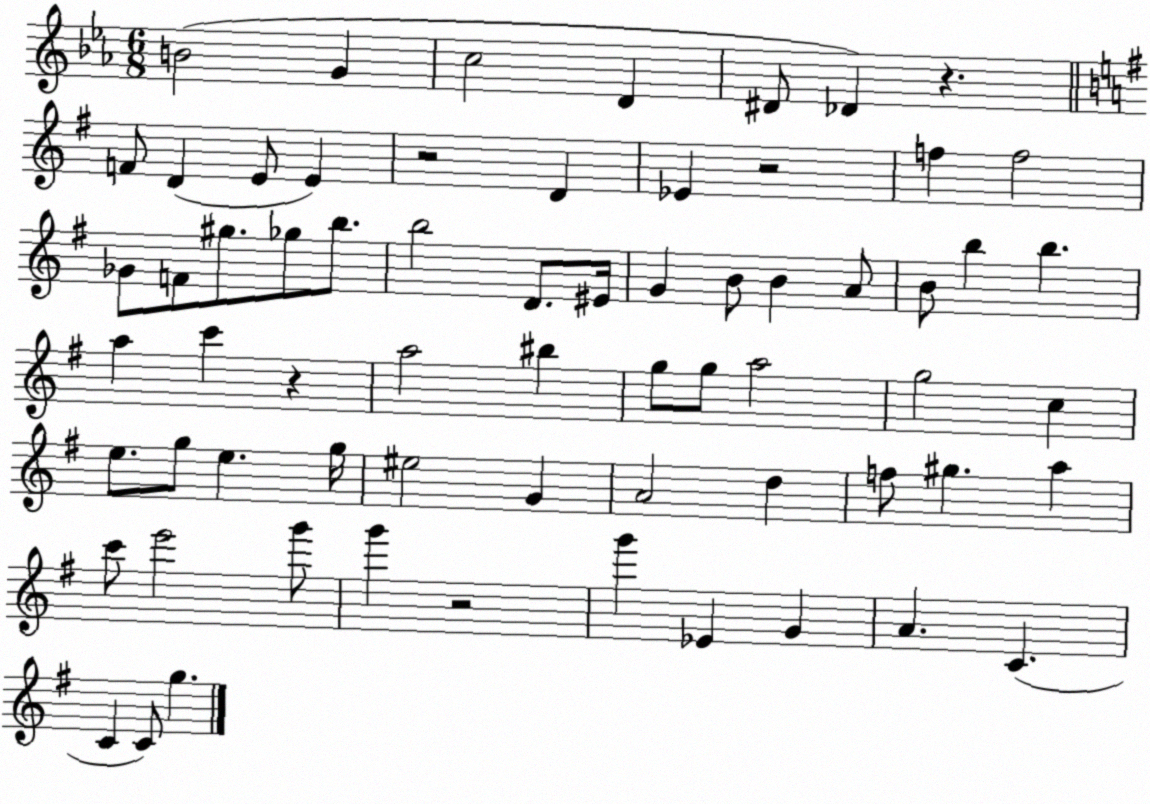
X:1
T:
M:6/8
L:1/8
K:Eb
(=B4 G2 | c4 D2 | ^D _D2) z3 ||
K:G
=F (D2 E E2) | z4 D2 | _E2 z4 | =f2 =f4 |
_G =F ^g3/2 _g b3/2 | b4 D3/2 ^E/2 | G2 B B2 A | B b2 b3 |
a2 c'2 z2 | a4 ^b2 | g g a4 | g4 c2 |
e3/2 g e3 g/2 | ^e4 G2 | A4 d2 | =f ^g3 a2 |
c' e'4 g' | g'2 z4 | g'2 _E2 G2 | A3 (C3 |
C2 C) g3 |]